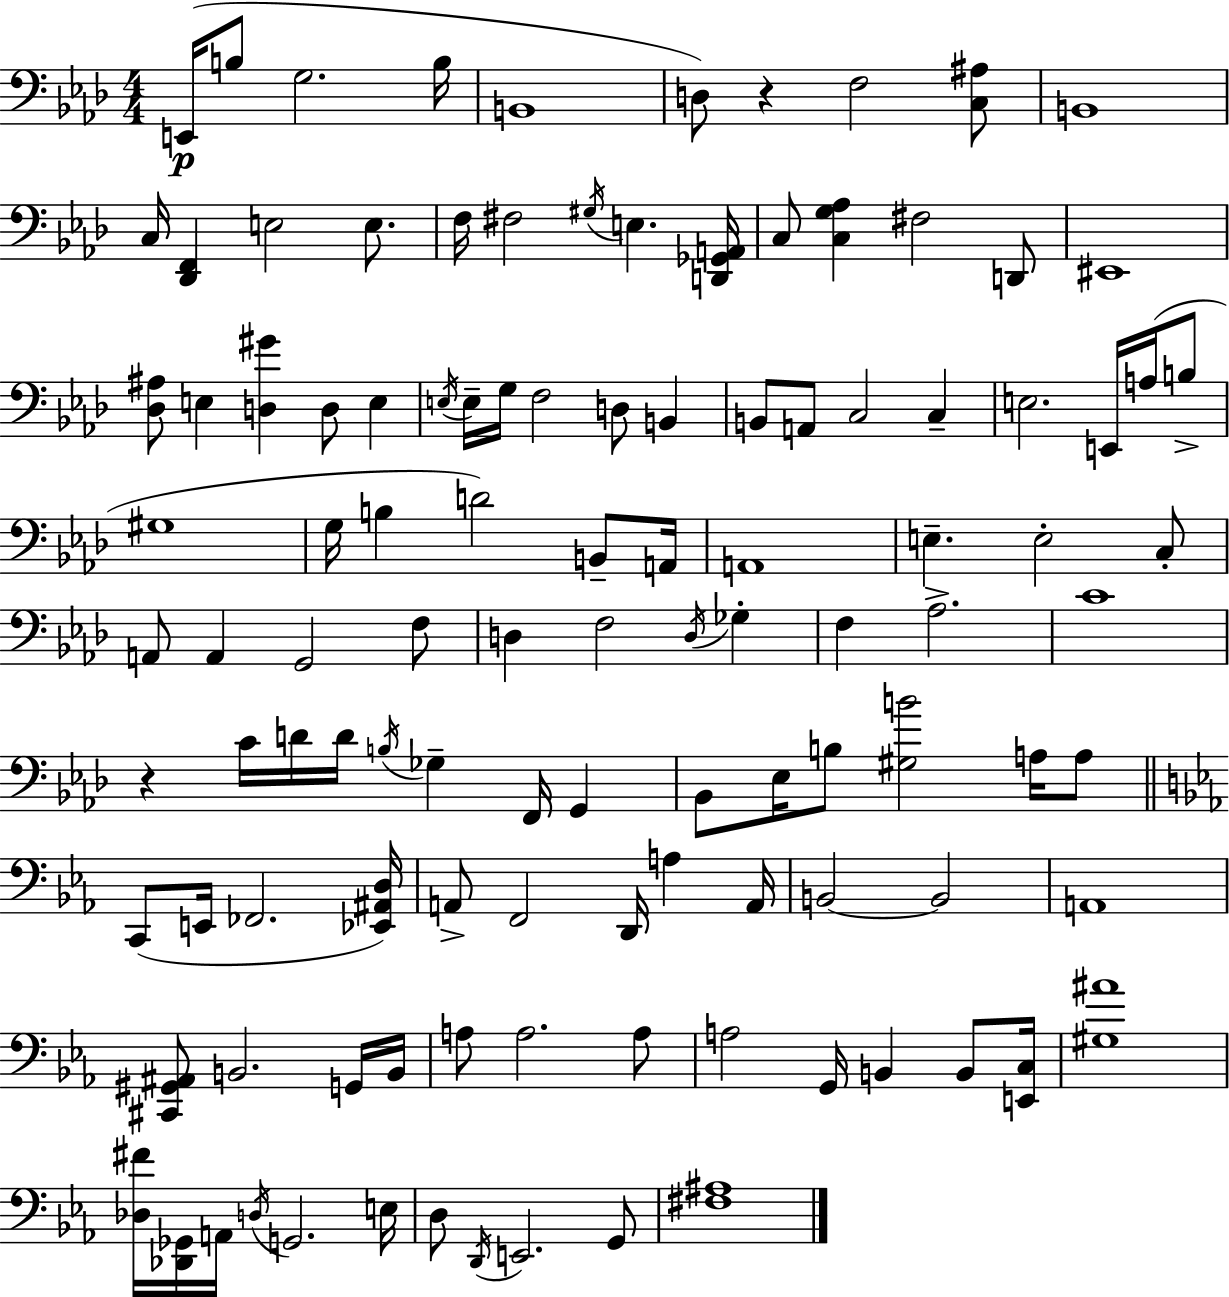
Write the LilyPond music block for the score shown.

{
  \clef bass
  \numericTimeSignature
  \time 4/4
  \key aes \major
  e,16(\p b8 g2. b16 | b,1 | d8) r4 f2 <c ais>8 | b,1 | \break c16 <des, f,>4 e2 e8. | f16 fis2 \acciaccatura { gis16 } e4. <d, ges, a,>16 | c8 <c g aes>4 fis2 d,8 | eis,1 | \break <des ais>8 e4 <d gis'>4 d8 e4 | \acciaccatura { e16 } e16-- g16 f2 d8 b,4 | b,8 a,8 c2 c4-- | e2. e,16 a16( b8-> | \break gis1 | g16 b4 d'2) b,8-- a,16 | a,1 | e4.-- e2-. c8-. | \break a,8 a,4 g,2 f8 | d4 f2 \acciaccatura { d16 } ges4-. | f4 aes2.-> | c'1 | \break r4 c'16 d'16 d'16 \acciaccatura { b16 } ges4-- f,16 g,4 | bes,8 ees16 b8 <gis b'>2 a16 a8 | \bar "||" \break \key ees \major c,8( e,16 fes,2. <ees, ais, d>16) | a,8-> f,2 d,16 a4 a,16 | b,2~ b,2 | a,1 | \break <cis, gis, ais,>8 b,2. g,16 b,16 | a8 a2. a8 | a2 g,16 b,4 b,8 <e, c>16 | <gis ais'>1 | \break <des fis'>16 <des, ges,>16 a,16 \acciaccatura { d16 } g,2. e16 | d8 \acciaccatura { d,16 } e,2. g,8 | <fis ais>1 | \bar "|."
}